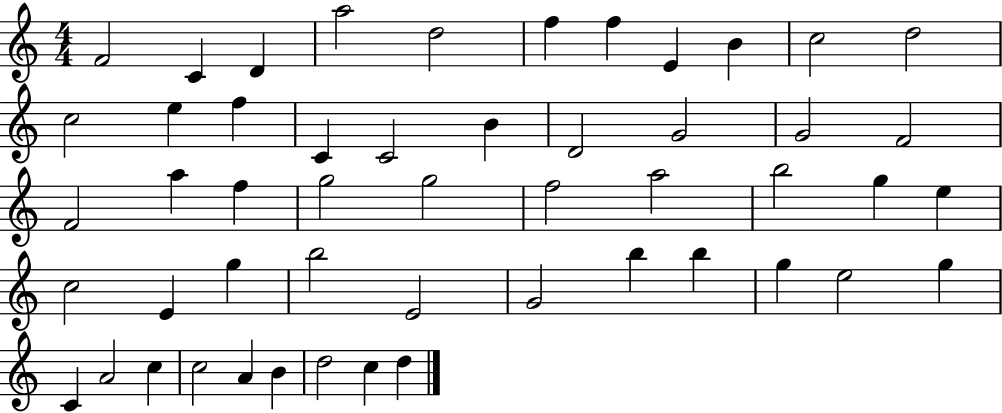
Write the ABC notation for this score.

X:1
T:
M:4/4
L:1/8
K:C
F4 C2 D2 | a4 d4 | f2 f2 E2 B2 | c4 d4 |
c4 e2 f2 | C2 C4 B2 | D4 G4 | G4 F4 |
F4 a2 f2 | g4 g4 | f4 a4 | b4 g2 e2 |
c4 E2 g2 | b4 E4 | G4 b2 b2 | g2 e4 g2 |
C2 A4 c2 | c4 A2 B2 | d4 c2 d2 |]